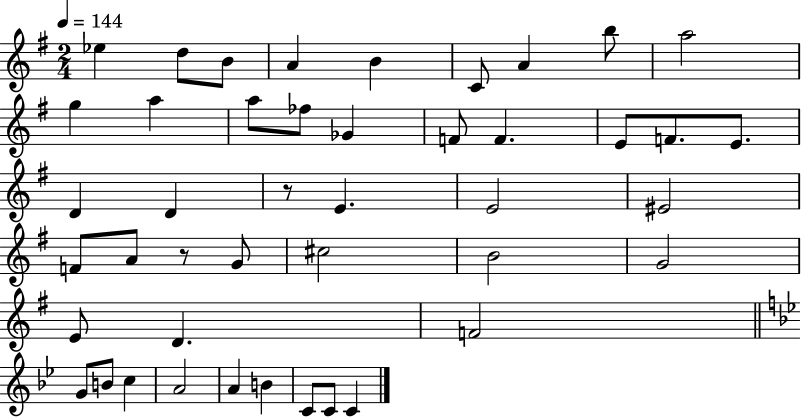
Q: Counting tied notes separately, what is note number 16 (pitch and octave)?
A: F4